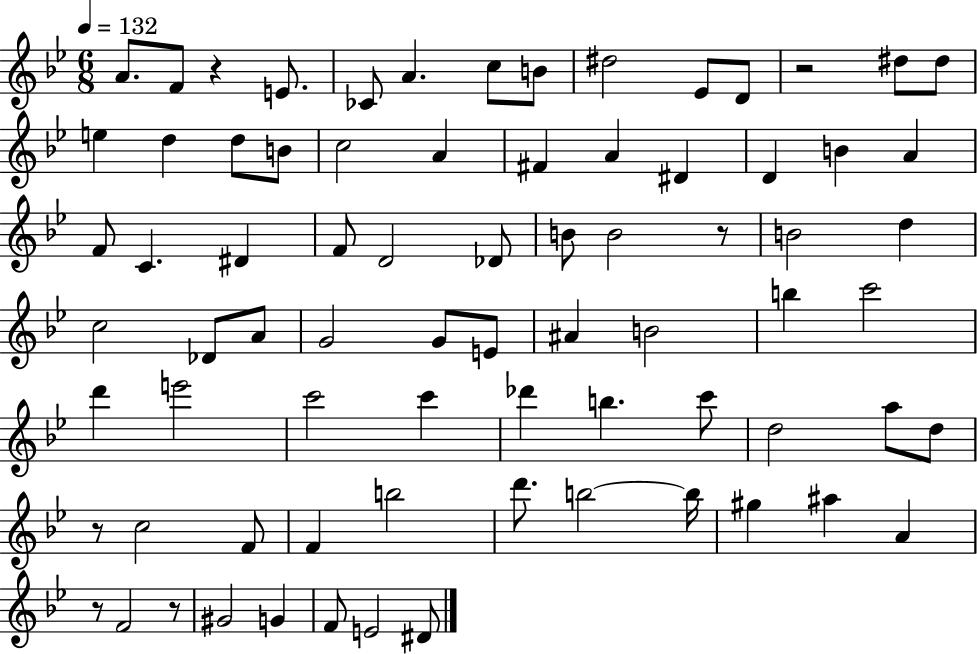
X:1
T:
M:6/8
L:1/8
Q:1/4=132
K:Bb
A3/2 F z2 =E3/2 | _C A3 =c =B | ^d4 E =D | z4 ^d ^d |
=e2 d2 d =B | c4 A2 | ^F2 A2 ^D2 | D2 =B2 A2 |
F C3 ^D2 | F D4 _D | =B =B4 z | =B4 d2 |
c4 _D A | G4 G =E | ^A2 =B4 | =b2 c'4 |
d'2 =e'4 | c'4 c'2 | _d'2 =b3 c' | d4 a d |
z c4 F | F2 =b4 | d'3/2 =b4- =b/2 | ^g2 ^a2 =A2 |
z F4 z | ^G4 =G2 | F =E4 ^D |]